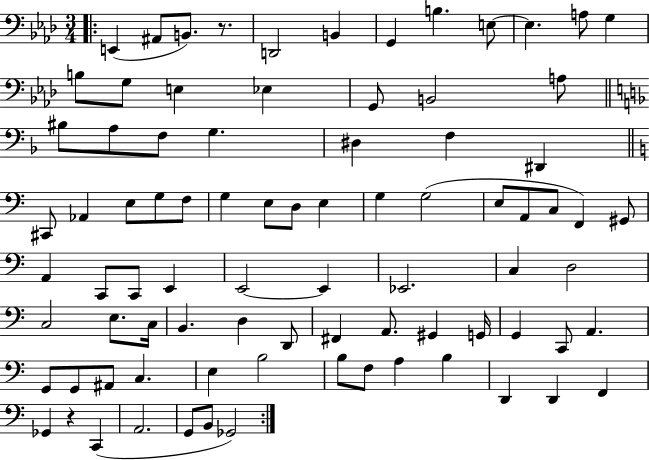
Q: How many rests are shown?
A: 2